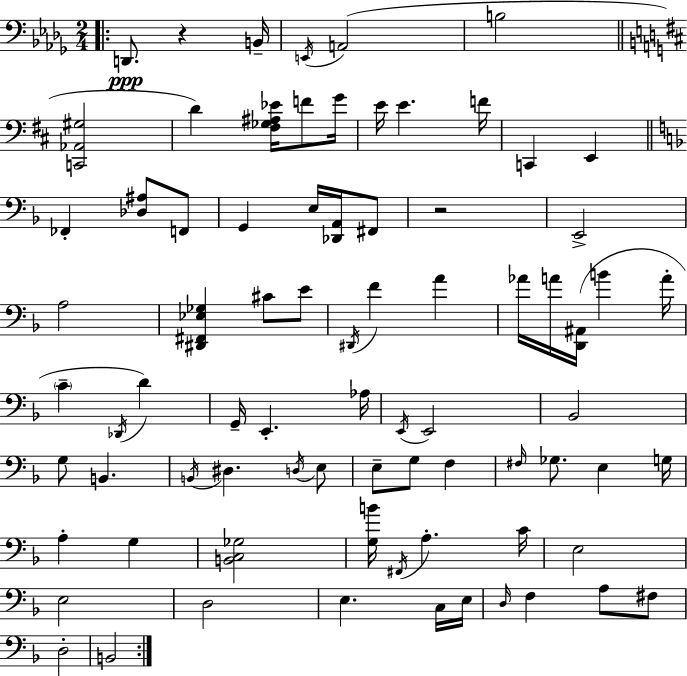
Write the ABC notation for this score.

X:1
T:
M:2/4
L:1/8
K:Bbm clef=bass
|: !ppp!=D,,3/2 z2 !tenuto!=B,,/2 | {/=E,,/2} (=A,,4 | =B,4 ||
K:D clef=bass
[=C,,_A,,^G,]4 | D2) [F,_G,^A,_E]/2 =F =G/2 | E/2 E3 =F/2 | =C,,2 E,,2 ||
K:Dm clef=bass
._F,,2 [_D,^A,] =F,, | G,,2 E,/2 [_D,,A,,]/2 ^F,, | z4 | !accent!E,,4 |
A,4 | [^D,,^F,,_E,_G,]2 ^C =E | {/^D,,/2} F2 A2 | _A/2 =A/2 ([D,,^A,,]/2 =B2 .=A/2 |
!tenuto!C2 {/_D,,/2} =D2) | !tenuto!G,,/2 .E,,3 _A,/2 | {/E,,/2} E,,4 | B,,4 |
G, =B,,3 | {/=B,,/2} ^D,3 {/=D,/2} E, | !tenuto!E, G, F,2 | {^F,/2} _G,3/2 E,2 =G,/2 |
.A,2 G,2 | [=B,,C,_G,]4 | [G,=B]/2 {/^F,,/2} .A,3 C/2 | E,4 |
E,4 | D,4 | E,3 C,/2 E,/2 | {D,/2} F,2 A, ^F, |
.D,4 | =B,,4 :|